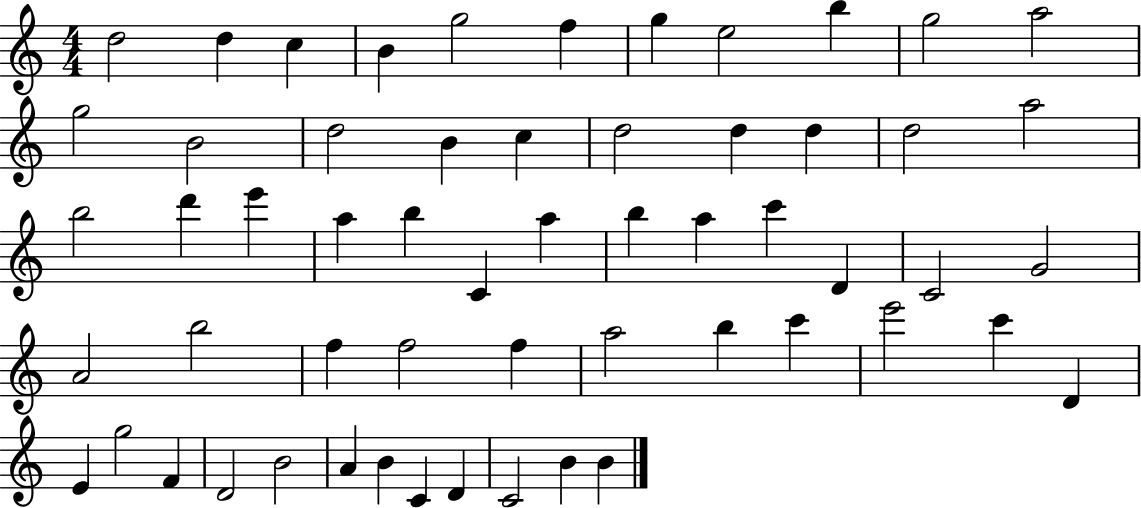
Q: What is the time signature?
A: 4/4